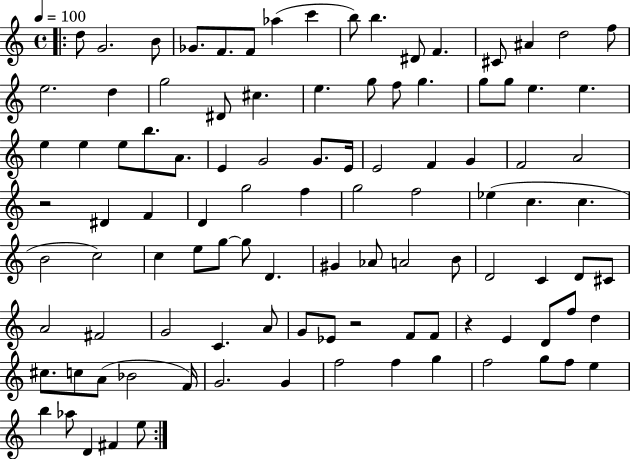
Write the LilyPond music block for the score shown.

{
  \clef treble
  \time 4/4
  \defaultTimeSignature
  \key c \major
  \tempo 4 = 100
  \repeat volta 2 { \bar ".|:" d''8 g'2. b'8 | ges'8. f'8. f'8 aes''4( c'''4 | b''8) b''4. dis'8 f'4. | cis'8 ais'4 d''2 f''8 | \break e''2. d''4 | g''2 dis'8 cis''4. | e''4. g''8 f''8 g''4. | g''8 g''8 e''4. e''4. | \break e''4 e''4 e''8 b''8. a'8. | e'4 g'2 g'8. e'16 | e'2 f'4 g'4 | f'2 a'2 | \break r2 dis'4 f'4 | d'4 g''2 f''4 | g''2 f''2 | ees''4( c''4. c''4. | \break b'2 c''2) | c''4 e''8 g''8~ g''8 d'4. | gis'4 aes'8 a'2 b'8 | d'2 c'4 d'8 cis'8 | \break a'2 fis'2 | g'2 c'4. a'8 | g'8 ees'8 r2 f'8 f'8 | r4 e'4 d'8 f''8 d''4 | \break cis''8. c''8 a'8( bes'2 f'16) | g'2. g'4 | f''2 f''4 g''4 | f''2 g''8 f''8 e''4 | \break b''4 aes''8 d'4 fis'4 e''8 | }
}